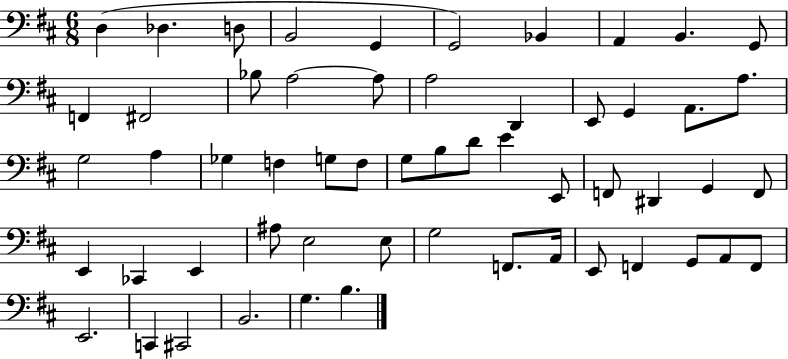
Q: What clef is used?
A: bass